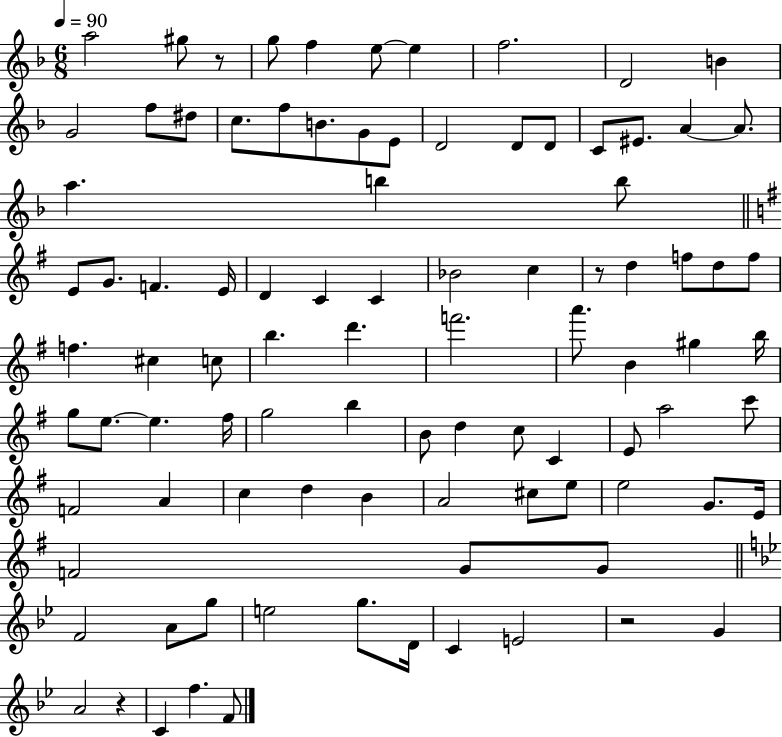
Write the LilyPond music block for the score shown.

{
  \clef treble
  \numericTimeSignature
  \time 6/8
  \key f \major
  \tempo 4 = 90
  a''2 gis''8 r8 | g''8 f''4 e''8~ e''4 | f''2. | d'2 b'4 | \break g'2 f''8 dis''8 | c''8. f''8 b'8. g'8 e'8 | d'2 d'8 d'8 | c'8 eis'8. a'4~ a'8. | \break a''4. b''4 b''8 | \bar "||" \break \key g \major e'8 g'8. f'4. e'16 | d'4 c'4 c'4 | bes'2 c''4 | r8 d''4 f''8 d''8 f''8 | \break f''4. cis''4 c''8 | b''4. d'''4. | f'''2. | a'''8. b'4 gis''4 b''16 | \break g''8 e''8.~ e''4. fis''16 | g''2 b''4 | b'8 d''4 c''8 c'4 | e'8 a''2 c'''8 | \break f'2 a'4 | c''4 d''4 b'4 | a'2 cis''8 e''8 | e''2 g'8. e'16 | \break f'2 g'8 g'8 | \bar "||" \break \key bes \major f'2 a'8 g''8 | e''2 g''8. d'16 | c'4 e'2 | r2 g'4 | \break a'2 r4 | c'4 f''4. f'8 | \bar "|."
}